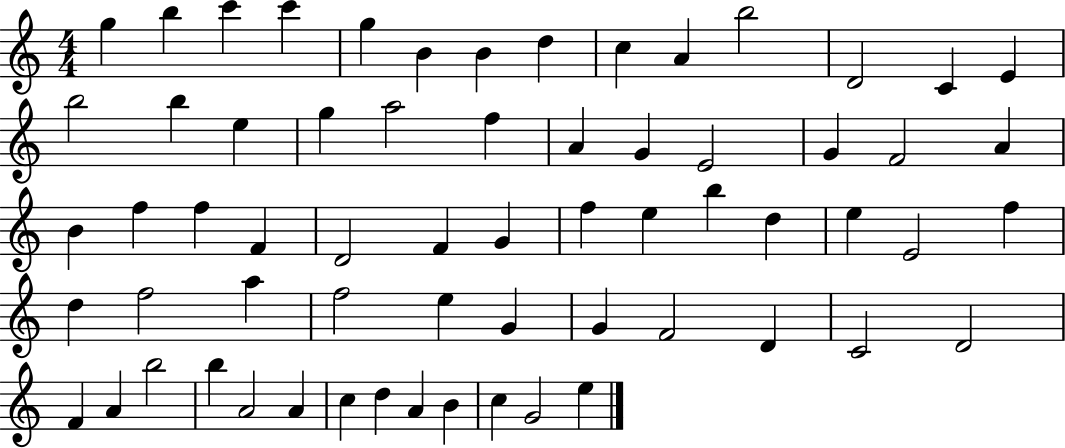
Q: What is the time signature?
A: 4/4